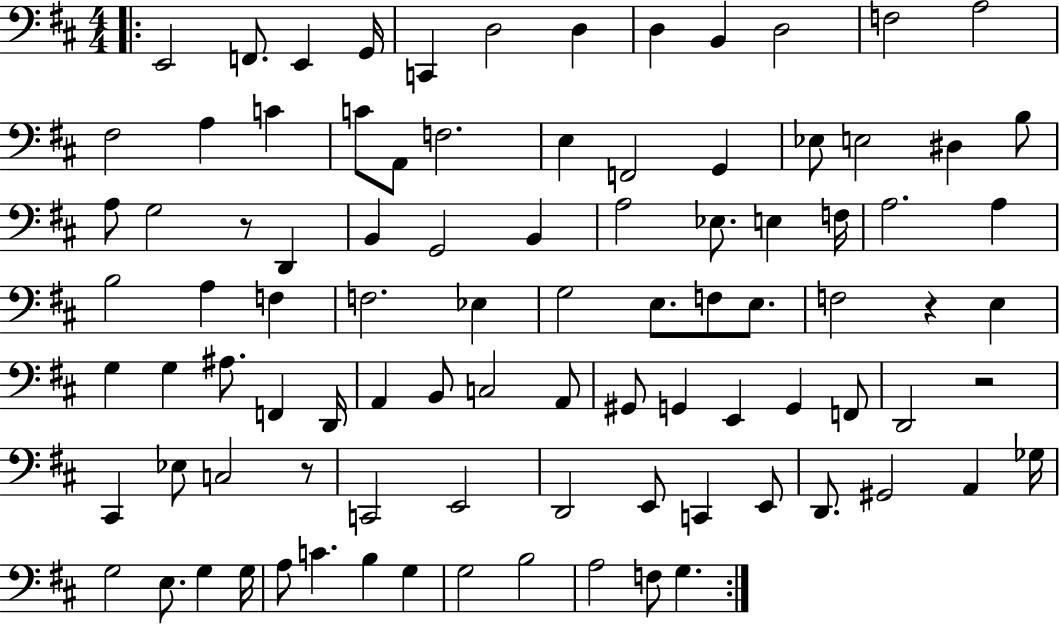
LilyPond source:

{
  \clef bass
  \numericTimeSignature
  \time 4/4
  \key d \major
  \repeat volta 2 { \bar ".|:" e,2 f,8. e,4 g,16 | c,4 d2 d4 | d4 b,4 d2 | f2 a2 | \break fis2 a4 c'4 | c'8 a,8 f2. | e4 f,2 g,4 | ees8 e2 dis4 b8 | \break a8 g2 r8 d,4 | b,4 g,2 b,4 | a2 ees8. e4 f16 | a2. a4 | \break b2 a4 f4 | f2. ees4 | g2 e8. f8 e8. | f2 r4 e4 | \break g4 g4 ais8. f,4 d,16 | a,4 b,8 c2 a,8 | gis,8 g,4 e,4 g,4 f,8 | d,2 r2 | \break cis,4 ees8 c2 r8 | c,2 e,2 | d,2 e,8 c,4 e,8 | d,8. gis,2 a,4 ges16 | \break g2 e8. g4 g16 | a8 c'4. b4 g4 | g2 b2 | a2 f8 g4. | \break }
}